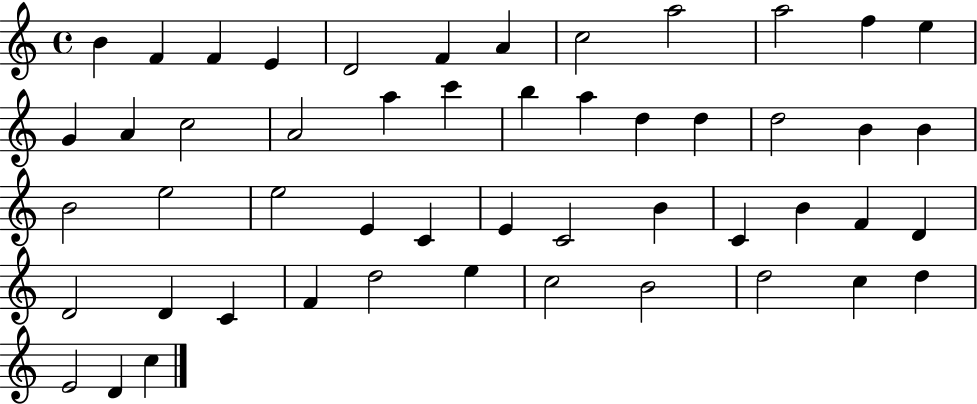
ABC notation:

X:1
T:
M:C
L:1/8
K:C
B2 F2 F2 E2 | D4 F2 A2 | c4 a4 | a4 f2 e2 |
G2 A2 c4 | A4 a2 c'2 | b2 a2 d2 d2 | d4 B2 B2 |
B4 e4 | e4 E2 C2 | E2 C4 B2 | C2 B2 F2 D2 |
D4 D2 C2 | F2 d4 e2 | c4 B4 | d4 c2 d2 |
E4 D2 c2 |]